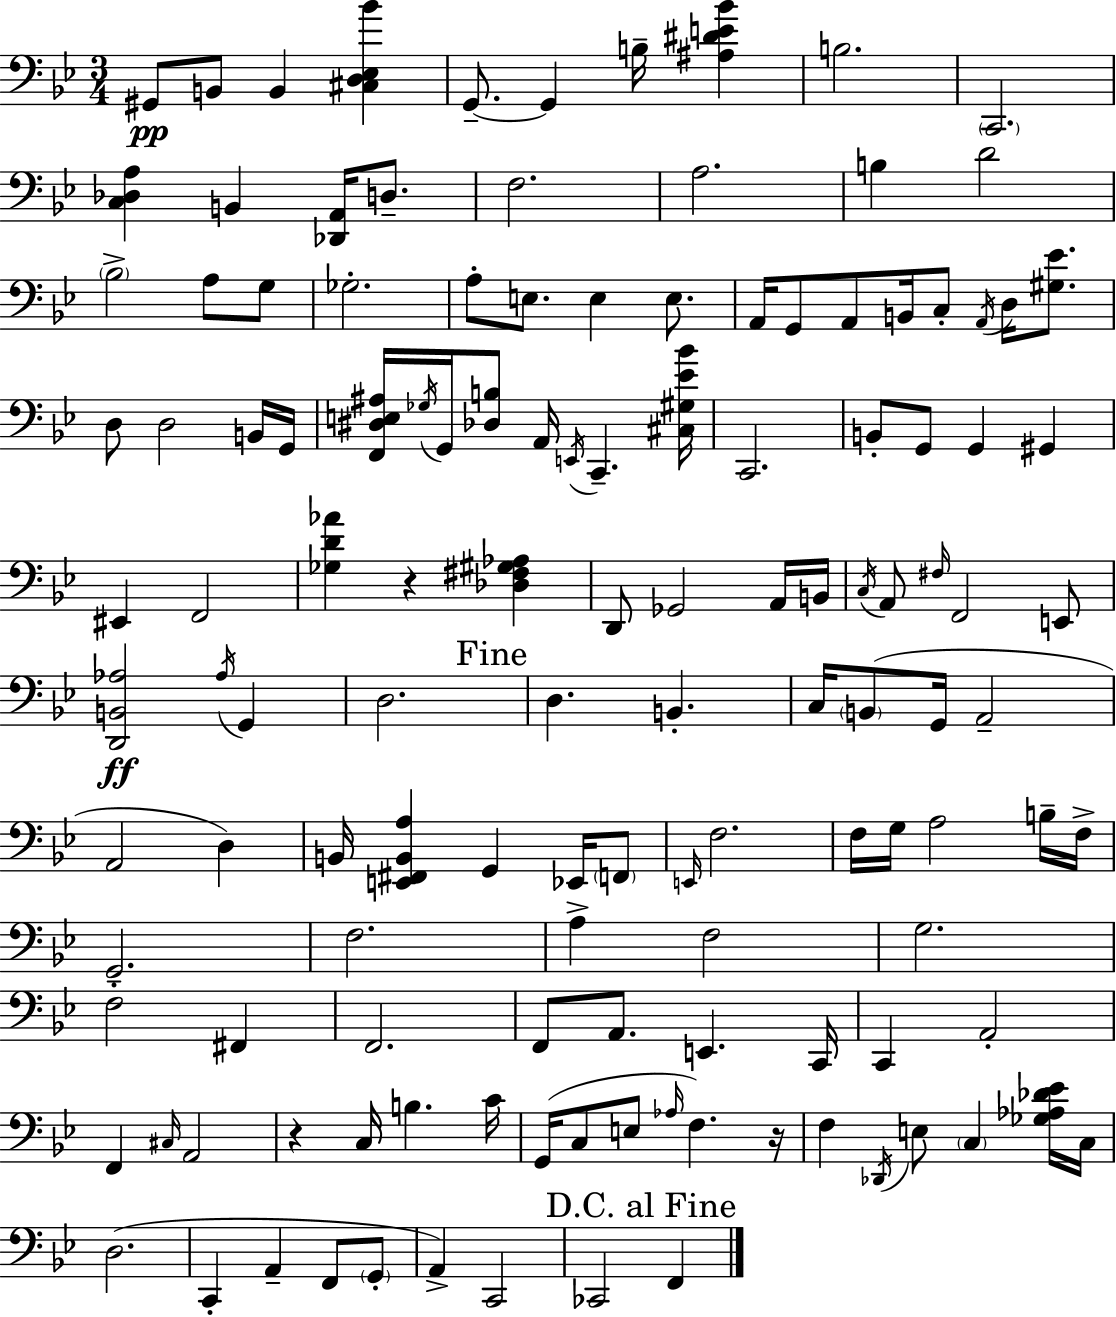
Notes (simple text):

G#2/e B2/e B2/q [C#3,D3,Eb3,Bb4]/q G2/e. G2/q B3/s [A#3,D#4,E4,Bb4]/q B3/h. C2/h. [C3,Db3,A3]/q B2/q [Db2,A2]/s D3/e. F3/h. A3/h. B3/q D4/h Bb3/h A3/e G3/e Gb3/h. A3/e E3/e. E3/q E3/e. A2/s G2/e A2/e B2/s C3/e {A2/s} D3/s [G#3,Eb4]/e. D3/e D3/h B2/s G2/s [F2,D#3,E3,A#3]/s {Gb3/s} G2/s [Db3,B3]/e A2/s {E2/s} C2/q. [C#3,G#3,Eb4,Bb4]/s C2/h. B2/e G2/e G2/q G#2/q E#2/q F2/h [Gb3,D4,Ab4]/q R/q [Db3,F#3,G#3,Ab3]/q D2/e Gb2/h A2/s B2/s {C3/s} A2/e {F#3/s} F2/h E2/e [D2,B2,Ab3]/h {Ab3/s} G2/q D3/h. D3/q. B2/q. C3/s B2/e G2/s A2/h A2/h D3/q B2/s [E2,F#2,B2,A3]/q G2/q Eb2/s F2/e {E2/s} F3/h. F3/s G3/s A3/h B3/s F3/s G2/h. F3/h. A3/q F3/h G3/h. F3/h F#2/q F2/h. F2/e A2/e. E2/q. C2/s C2/q A2/h F2/q {C#3/s} A2/h R/q C3/s B3/q. C4/s G2/s C3/e E3/e {Ab3/s} F3/q. R/s F3/q {Db2/s} E3/e C3/q [Gb3,Ab3,Db4,Eb4]/s C3/s D3/h. C2/q A2/q F2/e G2/e A2/q C2/h Cb2/h F2/q